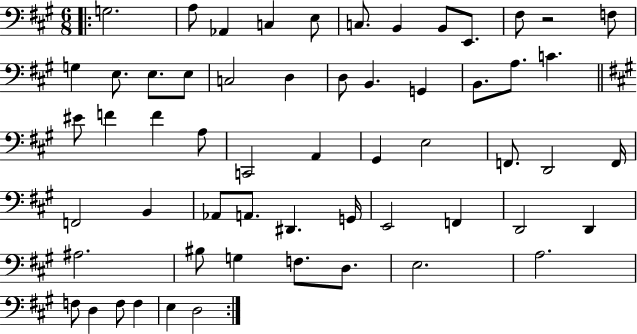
G3/h. A3/e Ab2/q C3/q E3/e C3/e. B2/q B2/e E2/e. F#3/e R/h F3/e G3/q E3/e. E3/e. E3/e C3/h D3/q D3/e B2/q. G2/q B2/e. A3/e. C4/q. E#4/e F4/q F4/q A3/e C2/h A2/q G#2/q E3/h F2/e. D2/h F2/s F2/h B2/q Ab2/e A2/e. D#2/q. G2/s E2/h F2/q D2/h D2/q A#3/h. B#3/e G3/q F3/e. D3/e. E3/h. A3/h. F3/e D3/q F3/e F3/q E3/q D3/h